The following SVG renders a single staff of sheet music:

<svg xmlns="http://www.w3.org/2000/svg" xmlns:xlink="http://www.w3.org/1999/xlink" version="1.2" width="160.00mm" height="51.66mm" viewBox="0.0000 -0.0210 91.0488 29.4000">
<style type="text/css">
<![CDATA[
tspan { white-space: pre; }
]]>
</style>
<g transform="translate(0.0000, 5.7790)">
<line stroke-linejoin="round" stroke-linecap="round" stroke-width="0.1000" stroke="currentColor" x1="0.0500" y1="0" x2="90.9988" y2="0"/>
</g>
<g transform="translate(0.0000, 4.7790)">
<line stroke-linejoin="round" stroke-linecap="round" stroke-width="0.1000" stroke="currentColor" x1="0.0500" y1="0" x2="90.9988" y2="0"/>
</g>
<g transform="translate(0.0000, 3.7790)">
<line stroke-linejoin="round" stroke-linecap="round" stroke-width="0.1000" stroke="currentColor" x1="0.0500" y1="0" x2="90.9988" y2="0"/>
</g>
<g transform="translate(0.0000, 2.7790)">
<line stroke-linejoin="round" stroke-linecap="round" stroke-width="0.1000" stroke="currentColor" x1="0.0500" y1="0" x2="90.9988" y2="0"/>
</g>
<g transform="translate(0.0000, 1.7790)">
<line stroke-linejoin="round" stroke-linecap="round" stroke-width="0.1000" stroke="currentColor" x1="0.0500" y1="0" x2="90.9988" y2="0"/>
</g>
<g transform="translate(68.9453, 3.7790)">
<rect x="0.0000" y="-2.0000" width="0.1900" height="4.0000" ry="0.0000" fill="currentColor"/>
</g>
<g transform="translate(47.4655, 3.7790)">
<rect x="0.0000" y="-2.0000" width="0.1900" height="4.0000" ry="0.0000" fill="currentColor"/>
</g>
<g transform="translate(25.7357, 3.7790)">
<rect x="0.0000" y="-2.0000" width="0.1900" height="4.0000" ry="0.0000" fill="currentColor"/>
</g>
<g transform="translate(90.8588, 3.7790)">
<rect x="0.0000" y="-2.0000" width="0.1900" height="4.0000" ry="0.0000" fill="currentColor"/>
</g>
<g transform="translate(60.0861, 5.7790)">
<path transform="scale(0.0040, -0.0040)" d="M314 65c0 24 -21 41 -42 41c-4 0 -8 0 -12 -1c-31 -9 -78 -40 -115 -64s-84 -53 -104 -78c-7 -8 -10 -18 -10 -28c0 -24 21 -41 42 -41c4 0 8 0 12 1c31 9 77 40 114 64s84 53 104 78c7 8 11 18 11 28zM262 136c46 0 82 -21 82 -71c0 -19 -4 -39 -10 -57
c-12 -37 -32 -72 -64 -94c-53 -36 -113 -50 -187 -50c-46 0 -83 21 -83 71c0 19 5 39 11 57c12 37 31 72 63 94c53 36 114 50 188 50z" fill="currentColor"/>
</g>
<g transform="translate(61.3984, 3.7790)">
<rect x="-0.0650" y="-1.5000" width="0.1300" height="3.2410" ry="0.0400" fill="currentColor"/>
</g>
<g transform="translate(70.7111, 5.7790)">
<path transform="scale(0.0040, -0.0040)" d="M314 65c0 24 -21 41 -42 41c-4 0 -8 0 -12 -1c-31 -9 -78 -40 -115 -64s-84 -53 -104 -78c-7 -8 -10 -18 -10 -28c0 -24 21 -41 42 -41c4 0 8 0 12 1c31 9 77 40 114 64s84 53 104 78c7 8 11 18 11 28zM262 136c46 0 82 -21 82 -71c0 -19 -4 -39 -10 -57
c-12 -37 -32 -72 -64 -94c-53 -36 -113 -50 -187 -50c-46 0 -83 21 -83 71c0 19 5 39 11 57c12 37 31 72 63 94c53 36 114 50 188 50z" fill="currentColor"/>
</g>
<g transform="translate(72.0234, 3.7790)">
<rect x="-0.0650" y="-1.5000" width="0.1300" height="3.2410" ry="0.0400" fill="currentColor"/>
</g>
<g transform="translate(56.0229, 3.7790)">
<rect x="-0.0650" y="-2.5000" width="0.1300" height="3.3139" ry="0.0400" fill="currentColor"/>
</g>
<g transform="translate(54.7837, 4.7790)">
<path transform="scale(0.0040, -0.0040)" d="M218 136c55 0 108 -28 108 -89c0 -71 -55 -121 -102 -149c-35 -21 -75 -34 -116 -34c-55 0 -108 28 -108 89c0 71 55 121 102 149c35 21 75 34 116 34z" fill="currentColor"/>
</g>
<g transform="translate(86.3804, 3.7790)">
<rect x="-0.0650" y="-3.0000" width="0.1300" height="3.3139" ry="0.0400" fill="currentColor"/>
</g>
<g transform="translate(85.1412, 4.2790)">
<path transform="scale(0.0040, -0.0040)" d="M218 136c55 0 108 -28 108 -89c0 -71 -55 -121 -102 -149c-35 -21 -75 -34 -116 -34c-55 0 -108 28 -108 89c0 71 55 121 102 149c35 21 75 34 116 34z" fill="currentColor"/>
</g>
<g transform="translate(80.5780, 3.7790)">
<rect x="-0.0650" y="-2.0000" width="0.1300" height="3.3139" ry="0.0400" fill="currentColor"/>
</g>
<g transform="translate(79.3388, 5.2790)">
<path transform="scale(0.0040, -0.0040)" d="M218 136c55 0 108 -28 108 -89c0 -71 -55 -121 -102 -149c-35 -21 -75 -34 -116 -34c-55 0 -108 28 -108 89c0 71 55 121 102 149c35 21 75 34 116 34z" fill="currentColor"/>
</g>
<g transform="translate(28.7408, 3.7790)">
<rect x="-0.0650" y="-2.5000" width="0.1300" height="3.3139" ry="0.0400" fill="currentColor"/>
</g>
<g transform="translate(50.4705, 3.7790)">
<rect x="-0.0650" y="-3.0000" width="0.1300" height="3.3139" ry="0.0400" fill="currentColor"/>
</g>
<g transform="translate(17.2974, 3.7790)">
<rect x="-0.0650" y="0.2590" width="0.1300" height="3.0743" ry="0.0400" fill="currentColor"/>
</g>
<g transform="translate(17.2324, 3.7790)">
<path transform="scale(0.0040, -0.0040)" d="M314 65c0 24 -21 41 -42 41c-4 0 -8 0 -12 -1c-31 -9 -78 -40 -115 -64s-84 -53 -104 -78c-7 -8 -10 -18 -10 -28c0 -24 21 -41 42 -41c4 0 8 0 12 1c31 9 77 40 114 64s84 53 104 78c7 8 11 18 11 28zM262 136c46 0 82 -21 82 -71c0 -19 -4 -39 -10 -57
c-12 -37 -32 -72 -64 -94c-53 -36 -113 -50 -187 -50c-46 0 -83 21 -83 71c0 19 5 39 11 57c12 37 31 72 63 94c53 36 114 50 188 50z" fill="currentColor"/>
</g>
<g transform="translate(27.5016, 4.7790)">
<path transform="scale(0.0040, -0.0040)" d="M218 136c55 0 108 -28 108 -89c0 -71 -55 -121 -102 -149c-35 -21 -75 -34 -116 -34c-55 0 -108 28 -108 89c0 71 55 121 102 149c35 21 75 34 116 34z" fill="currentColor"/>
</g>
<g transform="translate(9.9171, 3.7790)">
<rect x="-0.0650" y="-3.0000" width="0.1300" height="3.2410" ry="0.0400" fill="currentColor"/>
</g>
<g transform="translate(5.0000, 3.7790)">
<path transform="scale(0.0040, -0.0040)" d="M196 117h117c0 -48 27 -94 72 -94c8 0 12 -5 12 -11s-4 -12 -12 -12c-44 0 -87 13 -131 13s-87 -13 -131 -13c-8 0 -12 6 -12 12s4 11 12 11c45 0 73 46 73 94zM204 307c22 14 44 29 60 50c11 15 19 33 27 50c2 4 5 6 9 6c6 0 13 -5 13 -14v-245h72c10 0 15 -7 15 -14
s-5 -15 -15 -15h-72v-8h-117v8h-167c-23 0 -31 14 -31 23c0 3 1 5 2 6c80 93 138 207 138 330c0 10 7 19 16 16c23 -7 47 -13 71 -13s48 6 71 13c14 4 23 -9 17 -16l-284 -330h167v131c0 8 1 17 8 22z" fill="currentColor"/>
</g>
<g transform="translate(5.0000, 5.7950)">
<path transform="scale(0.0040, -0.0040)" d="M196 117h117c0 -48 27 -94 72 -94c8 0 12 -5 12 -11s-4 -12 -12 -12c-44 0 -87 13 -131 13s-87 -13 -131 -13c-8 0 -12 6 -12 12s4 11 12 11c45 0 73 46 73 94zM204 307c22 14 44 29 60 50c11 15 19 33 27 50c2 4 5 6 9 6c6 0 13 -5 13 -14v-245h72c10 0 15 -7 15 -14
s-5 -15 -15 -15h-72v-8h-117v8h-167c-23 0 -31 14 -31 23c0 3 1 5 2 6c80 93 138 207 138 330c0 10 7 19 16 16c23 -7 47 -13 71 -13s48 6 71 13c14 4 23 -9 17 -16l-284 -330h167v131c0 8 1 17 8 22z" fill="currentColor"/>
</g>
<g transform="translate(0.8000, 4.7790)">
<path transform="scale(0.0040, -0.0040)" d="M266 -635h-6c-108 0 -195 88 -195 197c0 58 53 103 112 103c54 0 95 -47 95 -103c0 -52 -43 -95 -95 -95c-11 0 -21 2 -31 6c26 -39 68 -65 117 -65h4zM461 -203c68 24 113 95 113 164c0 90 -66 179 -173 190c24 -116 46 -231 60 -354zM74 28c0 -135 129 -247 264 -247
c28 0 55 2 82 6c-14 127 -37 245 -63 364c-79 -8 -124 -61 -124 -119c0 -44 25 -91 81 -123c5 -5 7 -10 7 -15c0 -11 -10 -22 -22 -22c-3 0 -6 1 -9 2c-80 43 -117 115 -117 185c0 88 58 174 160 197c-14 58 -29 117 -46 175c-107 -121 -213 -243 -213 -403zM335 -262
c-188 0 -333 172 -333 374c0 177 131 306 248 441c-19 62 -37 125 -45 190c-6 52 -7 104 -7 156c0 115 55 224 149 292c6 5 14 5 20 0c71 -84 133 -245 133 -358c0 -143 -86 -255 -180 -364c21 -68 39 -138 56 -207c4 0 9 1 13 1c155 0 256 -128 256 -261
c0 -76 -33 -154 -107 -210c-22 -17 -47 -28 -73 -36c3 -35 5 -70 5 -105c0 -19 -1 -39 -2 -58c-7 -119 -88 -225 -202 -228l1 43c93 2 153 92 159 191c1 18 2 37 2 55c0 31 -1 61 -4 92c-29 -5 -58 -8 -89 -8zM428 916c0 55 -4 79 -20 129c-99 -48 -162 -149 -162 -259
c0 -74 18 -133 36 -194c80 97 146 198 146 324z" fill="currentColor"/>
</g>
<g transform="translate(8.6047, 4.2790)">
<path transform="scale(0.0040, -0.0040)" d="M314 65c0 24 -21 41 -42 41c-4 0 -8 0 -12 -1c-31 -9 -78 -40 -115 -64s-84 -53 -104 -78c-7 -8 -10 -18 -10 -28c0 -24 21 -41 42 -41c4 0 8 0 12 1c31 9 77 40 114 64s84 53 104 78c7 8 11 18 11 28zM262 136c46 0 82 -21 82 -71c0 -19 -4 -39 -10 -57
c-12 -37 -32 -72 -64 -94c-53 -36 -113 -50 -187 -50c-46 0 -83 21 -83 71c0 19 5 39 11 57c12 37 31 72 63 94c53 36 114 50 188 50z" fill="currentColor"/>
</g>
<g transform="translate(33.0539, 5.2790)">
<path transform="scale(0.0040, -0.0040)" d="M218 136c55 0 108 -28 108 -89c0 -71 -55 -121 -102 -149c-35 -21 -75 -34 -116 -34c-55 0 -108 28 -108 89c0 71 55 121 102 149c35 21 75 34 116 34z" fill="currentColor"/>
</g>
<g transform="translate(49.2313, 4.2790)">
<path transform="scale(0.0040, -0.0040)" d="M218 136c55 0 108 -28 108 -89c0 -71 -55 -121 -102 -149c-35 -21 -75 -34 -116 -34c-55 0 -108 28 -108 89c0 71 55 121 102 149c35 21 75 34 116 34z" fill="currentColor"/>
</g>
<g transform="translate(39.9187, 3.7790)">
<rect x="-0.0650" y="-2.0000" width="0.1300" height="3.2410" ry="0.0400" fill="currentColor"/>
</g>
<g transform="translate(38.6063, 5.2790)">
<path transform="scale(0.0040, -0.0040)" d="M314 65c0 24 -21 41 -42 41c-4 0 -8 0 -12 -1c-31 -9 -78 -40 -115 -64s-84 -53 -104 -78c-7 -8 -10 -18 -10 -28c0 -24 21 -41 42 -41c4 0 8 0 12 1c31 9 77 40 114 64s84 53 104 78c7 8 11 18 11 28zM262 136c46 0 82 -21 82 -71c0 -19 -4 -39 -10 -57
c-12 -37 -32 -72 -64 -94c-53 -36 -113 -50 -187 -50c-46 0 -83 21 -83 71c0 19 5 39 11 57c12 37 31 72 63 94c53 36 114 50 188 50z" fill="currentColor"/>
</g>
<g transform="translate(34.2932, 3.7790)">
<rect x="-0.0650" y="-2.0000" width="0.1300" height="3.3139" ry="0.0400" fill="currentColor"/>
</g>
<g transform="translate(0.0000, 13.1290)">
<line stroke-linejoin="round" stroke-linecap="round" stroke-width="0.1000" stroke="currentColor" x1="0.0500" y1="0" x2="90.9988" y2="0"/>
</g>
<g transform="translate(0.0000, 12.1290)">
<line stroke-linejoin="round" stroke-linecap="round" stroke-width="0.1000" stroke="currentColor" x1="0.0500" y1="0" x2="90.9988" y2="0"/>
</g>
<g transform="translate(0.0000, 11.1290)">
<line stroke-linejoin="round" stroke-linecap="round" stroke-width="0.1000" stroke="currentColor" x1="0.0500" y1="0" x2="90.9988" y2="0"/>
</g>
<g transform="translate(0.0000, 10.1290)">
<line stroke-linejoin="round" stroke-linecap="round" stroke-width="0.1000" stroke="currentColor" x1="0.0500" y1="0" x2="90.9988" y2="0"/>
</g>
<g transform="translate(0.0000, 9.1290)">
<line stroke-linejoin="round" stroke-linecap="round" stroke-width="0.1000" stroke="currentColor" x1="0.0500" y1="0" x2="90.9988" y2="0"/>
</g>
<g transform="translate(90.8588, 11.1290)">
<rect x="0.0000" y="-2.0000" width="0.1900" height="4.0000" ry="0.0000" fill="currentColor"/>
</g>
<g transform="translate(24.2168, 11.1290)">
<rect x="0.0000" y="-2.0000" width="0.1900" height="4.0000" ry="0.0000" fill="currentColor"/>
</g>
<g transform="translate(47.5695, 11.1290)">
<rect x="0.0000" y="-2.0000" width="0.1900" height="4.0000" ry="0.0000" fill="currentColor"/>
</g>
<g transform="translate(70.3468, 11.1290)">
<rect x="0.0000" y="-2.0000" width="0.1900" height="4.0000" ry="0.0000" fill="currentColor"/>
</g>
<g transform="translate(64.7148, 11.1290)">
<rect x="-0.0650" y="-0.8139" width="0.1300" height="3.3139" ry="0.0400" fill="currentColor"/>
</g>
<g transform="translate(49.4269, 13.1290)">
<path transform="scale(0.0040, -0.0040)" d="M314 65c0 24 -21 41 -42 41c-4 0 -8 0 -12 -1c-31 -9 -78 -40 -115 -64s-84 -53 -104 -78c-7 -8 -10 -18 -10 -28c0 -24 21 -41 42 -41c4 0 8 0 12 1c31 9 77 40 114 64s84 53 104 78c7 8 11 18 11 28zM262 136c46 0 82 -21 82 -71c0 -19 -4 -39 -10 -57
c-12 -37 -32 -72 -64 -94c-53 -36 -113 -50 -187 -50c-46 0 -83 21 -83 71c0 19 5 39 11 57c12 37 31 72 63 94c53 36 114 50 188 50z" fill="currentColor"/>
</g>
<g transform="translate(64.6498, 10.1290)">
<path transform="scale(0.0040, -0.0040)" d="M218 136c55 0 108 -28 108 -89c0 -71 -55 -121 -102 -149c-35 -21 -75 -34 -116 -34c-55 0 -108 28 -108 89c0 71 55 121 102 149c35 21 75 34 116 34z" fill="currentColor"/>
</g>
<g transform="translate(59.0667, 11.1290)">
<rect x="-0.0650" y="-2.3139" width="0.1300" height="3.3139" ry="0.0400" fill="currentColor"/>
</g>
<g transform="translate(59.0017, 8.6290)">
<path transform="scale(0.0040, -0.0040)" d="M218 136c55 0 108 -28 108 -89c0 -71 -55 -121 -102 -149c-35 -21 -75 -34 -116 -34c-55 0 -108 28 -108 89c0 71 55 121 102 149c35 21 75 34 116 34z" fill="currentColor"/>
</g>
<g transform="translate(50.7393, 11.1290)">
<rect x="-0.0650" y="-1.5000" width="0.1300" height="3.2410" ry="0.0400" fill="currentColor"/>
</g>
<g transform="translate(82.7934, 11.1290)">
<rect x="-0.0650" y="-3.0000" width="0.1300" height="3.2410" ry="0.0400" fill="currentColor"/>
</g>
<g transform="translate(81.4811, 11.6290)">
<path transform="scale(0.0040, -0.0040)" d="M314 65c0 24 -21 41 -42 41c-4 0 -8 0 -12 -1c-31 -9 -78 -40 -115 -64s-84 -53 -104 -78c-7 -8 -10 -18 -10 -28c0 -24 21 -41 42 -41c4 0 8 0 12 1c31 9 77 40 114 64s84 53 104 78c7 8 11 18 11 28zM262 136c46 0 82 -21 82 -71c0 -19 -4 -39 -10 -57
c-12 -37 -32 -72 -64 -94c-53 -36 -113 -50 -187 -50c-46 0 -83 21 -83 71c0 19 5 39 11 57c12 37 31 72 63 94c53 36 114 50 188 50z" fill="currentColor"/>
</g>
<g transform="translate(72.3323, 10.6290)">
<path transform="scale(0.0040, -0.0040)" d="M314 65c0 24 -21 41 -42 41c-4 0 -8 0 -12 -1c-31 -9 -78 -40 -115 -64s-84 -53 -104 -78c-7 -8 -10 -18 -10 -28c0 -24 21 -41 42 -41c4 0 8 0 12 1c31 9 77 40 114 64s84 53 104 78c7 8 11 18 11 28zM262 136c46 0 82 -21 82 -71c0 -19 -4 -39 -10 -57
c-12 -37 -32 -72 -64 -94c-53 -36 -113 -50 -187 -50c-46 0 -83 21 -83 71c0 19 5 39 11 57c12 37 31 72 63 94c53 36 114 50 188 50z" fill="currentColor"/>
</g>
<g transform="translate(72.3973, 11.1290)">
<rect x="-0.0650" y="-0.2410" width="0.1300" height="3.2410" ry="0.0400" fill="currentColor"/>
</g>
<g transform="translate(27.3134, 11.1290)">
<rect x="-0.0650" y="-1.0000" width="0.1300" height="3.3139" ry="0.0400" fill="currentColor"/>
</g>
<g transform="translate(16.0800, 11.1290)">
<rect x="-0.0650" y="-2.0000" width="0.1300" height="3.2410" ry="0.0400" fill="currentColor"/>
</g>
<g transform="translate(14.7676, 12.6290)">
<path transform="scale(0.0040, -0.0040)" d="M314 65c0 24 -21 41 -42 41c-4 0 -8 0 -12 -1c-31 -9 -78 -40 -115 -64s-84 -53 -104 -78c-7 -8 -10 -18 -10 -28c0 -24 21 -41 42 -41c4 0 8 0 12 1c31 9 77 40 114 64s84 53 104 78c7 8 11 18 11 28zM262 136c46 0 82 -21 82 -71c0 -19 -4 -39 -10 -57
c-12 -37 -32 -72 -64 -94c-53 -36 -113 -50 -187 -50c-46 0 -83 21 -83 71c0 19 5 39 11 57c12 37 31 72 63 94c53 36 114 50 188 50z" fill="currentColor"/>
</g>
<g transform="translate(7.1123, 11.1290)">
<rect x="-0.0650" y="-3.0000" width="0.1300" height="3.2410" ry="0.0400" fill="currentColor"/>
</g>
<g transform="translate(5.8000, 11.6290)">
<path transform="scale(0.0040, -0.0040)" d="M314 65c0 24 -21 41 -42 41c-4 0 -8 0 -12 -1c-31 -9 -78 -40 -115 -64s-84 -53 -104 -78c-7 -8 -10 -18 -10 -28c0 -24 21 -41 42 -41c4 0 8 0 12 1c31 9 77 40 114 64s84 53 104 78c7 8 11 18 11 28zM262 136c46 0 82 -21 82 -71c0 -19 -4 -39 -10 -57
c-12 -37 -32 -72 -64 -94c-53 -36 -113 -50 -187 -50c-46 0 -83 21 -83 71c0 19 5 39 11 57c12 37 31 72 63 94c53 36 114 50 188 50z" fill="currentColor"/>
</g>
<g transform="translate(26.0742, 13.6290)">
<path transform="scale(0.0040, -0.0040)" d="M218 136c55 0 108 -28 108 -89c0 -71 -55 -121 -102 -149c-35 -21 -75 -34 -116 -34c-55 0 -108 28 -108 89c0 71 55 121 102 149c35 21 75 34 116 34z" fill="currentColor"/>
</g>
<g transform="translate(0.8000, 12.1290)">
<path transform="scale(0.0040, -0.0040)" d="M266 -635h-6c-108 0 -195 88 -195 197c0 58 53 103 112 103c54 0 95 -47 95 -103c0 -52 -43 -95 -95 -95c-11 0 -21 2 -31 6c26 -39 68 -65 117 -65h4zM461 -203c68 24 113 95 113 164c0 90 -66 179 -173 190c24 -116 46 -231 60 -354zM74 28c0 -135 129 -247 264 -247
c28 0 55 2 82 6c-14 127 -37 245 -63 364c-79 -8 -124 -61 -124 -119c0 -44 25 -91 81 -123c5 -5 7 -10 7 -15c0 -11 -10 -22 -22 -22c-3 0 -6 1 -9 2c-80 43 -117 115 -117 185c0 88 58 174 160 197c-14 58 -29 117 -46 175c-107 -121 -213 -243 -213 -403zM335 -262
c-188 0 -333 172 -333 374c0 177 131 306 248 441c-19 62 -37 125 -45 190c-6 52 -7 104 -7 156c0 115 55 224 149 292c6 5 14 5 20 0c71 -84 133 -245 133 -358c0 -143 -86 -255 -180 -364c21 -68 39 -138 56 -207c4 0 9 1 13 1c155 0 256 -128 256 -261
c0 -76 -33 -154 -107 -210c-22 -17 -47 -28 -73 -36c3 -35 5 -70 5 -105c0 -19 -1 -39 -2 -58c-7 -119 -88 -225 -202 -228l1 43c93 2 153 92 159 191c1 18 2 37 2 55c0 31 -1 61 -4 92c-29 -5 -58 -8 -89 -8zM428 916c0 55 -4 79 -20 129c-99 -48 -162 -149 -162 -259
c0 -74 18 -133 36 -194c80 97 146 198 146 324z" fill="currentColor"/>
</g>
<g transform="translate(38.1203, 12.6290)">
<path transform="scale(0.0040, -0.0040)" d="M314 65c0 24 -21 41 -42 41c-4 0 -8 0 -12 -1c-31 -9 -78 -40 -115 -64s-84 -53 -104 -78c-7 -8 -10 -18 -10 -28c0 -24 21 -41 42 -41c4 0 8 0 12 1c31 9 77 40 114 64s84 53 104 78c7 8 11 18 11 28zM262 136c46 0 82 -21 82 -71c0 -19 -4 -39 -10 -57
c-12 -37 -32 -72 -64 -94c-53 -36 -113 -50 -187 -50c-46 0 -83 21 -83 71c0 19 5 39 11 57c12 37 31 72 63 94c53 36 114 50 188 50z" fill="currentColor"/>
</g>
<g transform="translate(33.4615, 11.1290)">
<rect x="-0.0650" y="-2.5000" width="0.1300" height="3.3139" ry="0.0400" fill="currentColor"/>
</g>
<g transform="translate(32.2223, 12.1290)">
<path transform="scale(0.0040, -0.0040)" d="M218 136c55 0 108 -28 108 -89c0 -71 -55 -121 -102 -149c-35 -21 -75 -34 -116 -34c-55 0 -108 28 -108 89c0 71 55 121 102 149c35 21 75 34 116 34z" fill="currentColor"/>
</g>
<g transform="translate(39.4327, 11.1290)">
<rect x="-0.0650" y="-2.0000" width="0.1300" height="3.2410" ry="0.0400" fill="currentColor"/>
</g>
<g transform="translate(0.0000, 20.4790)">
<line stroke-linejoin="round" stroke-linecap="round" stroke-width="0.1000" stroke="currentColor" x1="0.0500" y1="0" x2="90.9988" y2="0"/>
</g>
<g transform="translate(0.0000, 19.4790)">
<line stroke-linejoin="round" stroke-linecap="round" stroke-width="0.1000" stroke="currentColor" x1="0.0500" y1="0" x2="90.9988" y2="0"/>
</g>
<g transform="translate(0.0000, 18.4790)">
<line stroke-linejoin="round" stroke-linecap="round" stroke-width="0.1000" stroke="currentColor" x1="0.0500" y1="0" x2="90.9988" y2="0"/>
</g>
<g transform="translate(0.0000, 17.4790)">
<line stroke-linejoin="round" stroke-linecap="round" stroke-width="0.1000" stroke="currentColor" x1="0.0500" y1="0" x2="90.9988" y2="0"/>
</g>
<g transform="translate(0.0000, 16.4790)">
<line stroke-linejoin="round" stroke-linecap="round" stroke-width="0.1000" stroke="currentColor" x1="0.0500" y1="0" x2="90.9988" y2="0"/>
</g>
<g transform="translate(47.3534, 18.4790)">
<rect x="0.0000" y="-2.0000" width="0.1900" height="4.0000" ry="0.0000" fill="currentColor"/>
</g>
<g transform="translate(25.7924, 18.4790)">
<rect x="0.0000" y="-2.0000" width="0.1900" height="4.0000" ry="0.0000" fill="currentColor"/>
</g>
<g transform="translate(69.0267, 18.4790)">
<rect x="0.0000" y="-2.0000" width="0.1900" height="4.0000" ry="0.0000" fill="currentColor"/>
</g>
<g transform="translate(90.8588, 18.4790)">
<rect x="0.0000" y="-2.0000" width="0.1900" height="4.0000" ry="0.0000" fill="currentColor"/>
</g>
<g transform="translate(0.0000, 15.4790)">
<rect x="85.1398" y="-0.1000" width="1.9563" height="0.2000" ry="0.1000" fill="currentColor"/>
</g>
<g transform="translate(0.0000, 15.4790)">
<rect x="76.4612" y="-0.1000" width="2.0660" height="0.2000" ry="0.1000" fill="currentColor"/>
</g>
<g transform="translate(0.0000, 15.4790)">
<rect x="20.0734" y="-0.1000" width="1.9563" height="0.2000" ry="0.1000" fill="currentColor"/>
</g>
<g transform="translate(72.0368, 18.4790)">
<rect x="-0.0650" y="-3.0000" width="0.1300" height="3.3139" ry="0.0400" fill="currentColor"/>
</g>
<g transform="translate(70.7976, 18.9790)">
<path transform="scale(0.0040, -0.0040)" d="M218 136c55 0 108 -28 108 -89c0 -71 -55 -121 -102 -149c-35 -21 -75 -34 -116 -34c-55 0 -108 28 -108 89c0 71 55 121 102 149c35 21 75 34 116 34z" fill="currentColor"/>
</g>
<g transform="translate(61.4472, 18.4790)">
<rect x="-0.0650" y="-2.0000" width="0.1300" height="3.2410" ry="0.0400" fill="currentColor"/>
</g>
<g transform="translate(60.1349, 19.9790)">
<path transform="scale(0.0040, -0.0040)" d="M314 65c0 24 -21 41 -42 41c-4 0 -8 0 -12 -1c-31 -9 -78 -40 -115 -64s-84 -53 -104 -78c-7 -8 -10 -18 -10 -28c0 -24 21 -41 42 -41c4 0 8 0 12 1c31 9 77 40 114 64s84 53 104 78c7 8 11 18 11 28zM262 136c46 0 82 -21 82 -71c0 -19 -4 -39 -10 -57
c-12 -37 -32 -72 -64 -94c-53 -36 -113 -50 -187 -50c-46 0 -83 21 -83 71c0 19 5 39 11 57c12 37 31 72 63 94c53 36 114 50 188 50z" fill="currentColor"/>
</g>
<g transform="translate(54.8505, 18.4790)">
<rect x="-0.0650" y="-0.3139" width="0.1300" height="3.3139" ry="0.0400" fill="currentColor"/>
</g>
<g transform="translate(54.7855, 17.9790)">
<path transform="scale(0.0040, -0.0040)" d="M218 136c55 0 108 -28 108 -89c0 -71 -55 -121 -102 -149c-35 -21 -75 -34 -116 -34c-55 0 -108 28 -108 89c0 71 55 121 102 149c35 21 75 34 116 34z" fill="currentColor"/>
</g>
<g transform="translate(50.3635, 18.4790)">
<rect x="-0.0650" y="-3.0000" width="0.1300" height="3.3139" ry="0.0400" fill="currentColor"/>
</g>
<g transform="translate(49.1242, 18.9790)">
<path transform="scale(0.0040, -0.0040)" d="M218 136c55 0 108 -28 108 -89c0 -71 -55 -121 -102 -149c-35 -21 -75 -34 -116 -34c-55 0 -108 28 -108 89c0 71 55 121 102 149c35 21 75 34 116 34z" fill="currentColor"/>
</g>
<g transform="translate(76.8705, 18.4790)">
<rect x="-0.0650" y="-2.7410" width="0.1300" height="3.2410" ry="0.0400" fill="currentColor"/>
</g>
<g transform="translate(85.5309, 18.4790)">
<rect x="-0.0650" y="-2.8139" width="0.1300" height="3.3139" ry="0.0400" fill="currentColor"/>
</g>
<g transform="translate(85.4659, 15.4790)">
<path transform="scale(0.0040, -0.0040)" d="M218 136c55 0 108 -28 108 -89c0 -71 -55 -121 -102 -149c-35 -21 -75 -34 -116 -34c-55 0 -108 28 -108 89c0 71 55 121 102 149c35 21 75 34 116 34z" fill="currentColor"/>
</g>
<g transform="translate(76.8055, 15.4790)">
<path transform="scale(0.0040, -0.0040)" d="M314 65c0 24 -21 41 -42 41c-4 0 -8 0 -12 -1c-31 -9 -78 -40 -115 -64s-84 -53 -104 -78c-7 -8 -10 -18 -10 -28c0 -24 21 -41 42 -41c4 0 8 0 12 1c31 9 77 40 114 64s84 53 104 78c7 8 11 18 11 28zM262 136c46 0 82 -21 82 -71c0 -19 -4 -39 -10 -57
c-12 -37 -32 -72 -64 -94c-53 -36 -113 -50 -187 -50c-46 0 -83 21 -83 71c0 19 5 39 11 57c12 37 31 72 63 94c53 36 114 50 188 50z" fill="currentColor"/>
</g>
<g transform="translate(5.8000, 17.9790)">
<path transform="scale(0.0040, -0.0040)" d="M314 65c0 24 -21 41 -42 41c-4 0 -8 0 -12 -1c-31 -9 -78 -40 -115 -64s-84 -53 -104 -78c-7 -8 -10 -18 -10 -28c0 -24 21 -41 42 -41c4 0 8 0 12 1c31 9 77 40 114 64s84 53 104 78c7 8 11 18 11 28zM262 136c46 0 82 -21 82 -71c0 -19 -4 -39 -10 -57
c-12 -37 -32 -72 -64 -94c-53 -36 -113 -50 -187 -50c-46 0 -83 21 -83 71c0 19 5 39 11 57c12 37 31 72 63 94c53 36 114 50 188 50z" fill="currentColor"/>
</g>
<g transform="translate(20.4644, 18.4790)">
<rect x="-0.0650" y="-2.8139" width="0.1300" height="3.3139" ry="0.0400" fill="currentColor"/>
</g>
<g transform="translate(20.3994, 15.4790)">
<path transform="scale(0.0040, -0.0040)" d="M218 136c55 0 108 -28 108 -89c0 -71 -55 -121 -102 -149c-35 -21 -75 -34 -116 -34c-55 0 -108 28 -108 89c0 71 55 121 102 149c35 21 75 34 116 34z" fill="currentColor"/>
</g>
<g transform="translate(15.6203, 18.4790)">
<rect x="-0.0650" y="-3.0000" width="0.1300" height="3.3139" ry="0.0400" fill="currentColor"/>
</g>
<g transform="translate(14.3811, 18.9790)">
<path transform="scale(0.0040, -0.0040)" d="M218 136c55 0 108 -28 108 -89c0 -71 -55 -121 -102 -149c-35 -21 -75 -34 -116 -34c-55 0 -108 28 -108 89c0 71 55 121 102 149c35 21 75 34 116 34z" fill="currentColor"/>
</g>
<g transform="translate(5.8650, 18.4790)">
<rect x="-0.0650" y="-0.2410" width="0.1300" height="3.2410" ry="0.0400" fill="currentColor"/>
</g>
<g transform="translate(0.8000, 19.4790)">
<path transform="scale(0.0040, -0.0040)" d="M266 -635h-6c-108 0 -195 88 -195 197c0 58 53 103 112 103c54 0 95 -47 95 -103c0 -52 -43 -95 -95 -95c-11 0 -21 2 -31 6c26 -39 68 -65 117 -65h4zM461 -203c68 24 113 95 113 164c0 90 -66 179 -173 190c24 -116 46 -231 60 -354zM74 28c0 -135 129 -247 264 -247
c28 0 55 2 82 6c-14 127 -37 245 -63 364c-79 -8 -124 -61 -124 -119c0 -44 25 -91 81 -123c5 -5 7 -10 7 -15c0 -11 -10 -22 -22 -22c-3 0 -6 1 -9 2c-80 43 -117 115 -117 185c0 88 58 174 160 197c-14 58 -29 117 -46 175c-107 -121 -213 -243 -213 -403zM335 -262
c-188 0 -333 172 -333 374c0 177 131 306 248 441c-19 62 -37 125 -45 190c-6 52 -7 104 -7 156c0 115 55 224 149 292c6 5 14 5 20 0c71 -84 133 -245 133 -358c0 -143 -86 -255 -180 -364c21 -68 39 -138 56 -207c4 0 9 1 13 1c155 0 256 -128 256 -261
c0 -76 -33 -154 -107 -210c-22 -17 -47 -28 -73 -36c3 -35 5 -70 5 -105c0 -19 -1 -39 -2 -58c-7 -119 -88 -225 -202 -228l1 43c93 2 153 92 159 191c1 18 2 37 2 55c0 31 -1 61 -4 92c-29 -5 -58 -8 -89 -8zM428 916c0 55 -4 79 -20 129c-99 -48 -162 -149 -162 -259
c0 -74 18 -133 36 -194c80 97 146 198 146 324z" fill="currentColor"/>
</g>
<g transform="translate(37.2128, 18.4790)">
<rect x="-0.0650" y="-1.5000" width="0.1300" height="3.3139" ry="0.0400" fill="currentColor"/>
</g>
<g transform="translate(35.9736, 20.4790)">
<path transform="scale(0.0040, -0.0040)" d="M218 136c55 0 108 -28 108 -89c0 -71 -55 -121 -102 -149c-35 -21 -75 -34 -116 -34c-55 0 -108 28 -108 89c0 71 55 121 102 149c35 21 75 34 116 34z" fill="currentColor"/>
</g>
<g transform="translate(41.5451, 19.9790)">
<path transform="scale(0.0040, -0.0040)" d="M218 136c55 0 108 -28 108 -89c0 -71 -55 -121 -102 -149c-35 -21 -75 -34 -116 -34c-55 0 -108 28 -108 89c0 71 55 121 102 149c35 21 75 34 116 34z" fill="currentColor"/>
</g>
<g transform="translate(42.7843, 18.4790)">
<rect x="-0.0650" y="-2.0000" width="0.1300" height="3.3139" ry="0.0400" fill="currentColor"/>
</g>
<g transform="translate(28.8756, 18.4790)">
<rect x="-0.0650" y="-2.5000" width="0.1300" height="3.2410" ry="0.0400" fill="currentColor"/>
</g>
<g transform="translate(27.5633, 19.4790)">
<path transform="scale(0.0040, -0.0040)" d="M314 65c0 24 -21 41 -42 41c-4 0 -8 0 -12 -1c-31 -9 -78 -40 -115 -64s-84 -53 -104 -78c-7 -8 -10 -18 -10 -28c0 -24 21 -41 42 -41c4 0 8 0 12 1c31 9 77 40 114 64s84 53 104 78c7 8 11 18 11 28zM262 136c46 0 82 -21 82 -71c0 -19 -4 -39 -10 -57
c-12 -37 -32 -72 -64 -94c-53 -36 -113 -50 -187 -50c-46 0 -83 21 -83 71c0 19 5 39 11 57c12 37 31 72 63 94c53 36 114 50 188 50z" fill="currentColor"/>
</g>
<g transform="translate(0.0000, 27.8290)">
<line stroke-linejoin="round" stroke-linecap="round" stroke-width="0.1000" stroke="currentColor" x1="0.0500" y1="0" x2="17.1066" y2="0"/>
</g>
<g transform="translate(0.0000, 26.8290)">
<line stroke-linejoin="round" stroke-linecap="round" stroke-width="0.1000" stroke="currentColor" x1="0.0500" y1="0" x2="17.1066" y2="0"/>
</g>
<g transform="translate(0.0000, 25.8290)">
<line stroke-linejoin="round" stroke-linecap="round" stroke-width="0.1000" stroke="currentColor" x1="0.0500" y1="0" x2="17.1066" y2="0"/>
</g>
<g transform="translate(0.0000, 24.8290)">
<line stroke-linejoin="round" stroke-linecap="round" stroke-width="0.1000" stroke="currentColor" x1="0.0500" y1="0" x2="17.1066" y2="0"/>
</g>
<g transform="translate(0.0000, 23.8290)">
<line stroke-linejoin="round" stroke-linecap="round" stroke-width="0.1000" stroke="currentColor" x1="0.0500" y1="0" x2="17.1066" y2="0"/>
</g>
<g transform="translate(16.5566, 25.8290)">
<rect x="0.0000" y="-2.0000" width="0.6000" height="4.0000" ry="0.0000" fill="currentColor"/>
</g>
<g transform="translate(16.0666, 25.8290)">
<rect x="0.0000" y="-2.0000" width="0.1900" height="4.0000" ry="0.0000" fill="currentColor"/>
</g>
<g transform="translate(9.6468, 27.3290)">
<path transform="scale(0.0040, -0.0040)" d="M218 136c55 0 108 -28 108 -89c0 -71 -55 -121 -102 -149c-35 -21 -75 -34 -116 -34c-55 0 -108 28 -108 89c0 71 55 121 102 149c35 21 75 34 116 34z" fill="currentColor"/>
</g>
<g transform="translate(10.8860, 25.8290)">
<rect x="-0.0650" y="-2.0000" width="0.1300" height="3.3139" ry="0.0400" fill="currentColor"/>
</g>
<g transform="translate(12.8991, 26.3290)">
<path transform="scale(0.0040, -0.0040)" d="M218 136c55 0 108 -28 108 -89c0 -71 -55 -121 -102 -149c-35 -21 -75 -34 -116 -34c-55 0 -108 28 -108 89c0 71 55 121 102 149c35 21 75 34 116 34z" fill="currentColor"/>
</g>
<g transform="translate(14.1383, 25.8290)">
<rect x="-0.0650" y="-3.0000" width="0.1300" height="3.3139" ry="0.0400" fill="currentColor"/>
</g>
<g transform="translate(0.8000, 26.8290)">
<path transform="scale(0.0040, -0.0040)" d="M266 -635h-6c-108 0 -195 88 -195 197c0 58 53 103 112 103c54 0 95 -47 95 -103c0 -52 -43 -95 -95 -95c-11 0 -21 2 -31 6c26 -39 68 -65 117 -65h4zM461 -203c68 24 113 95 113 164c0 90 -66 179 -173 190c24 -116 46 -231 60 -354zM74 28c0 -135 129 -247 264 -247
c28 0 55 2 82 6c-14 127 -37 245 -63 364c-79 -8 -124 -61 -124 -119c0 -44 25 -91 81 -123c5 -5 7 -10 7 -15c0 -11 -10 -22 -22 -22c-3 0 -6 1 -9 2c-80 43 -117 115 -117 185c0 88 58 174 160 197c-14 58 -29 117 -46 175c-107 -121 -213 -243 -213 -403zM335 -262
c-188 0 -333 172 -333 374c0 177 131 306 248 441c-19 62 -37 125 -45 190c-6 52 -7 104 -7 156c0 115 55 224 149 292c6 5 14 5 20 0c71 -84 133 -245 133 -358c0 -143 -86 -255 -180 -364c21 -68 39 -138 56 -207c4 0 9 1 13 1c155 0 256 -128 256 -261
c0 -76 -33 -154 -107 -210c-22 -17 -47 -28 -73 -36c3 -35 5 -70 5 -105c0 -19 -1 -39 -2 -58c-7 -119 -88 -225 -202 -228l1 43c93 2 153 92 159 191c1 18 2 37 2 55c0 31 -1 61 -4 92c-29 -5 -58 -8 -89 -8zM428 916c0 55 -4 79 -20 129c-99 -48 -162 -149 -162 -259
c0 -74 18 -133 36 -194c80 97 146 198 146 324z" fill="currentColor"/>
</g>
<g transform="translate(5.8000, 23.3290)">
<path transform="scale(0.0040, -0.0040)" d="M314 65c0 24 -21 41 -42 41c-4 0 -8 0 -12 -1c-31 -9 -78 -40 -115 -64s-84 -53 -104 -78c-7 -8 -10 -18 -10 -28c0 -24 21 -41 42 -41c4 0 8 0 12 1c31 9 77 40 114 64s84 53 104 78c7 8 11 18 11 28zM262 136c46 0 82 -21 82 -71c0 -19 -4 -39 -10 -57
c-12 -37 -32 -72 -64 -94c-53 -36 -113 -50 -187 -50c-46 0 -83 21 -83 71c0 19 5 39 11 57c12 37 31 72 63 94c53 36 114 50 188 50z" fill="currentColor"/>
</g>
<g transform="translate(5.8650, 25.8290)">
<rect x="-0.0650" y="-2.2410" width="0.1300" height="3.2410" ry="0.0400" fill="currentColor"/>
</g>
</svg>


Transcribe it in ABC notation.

X:1
T:
M:4/4
L:1/8
K:C
A4 B4 | G2 F2 F4 | A2 G2 E4 | E4 F2 A2 |
A4 F4 | D2 G2 F4 | E4 g2 d2 | c4 A4 |
c4 A2 a2 | G4 E2 F2 | A2 c2 F4 | A2 a4 a2 |
g4 F2 A2 |]